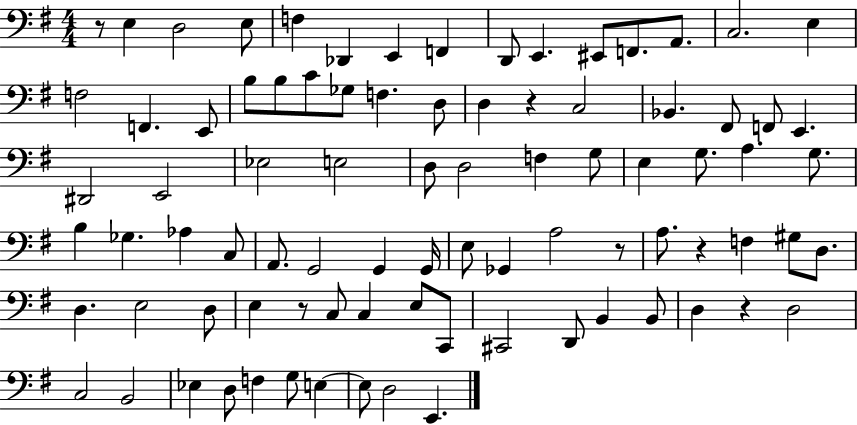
R/e E3/q D3/h E3/e F3/q Db2/q E2/q F2/q D2/e E2/q. E#2/e F2/e. A2/e. C3/h. E3/q F3/h F2/q. E2/e B3/e B3/e C4/e Gb3/e F3/q. D3/e D3/q R/q C3/h Bb2/q. F#2/e F2/e E2/q. D#2/h E2/h Eb3/h E3/h D3/e D3/h F3/q G3/e E3/q G3/e. A3/q. G3/e. B3/q Gb3/q. Ab3/q C3/e A2/e. G2/h G2/q G2/s E3/e Gb2/q A3/h R/e A3/e. R/q F3/q G#3/e D3/e. D3/q. E3/h D3/e E3/q R/e C3/e C3/q E3/e C2/e C#2/h D2/e B2/q B2/e D3/q R/q D3/h C3/h B2/h Eb3/q D3/e F3/q G3/e E3/q E3/e D3/h E2/q.